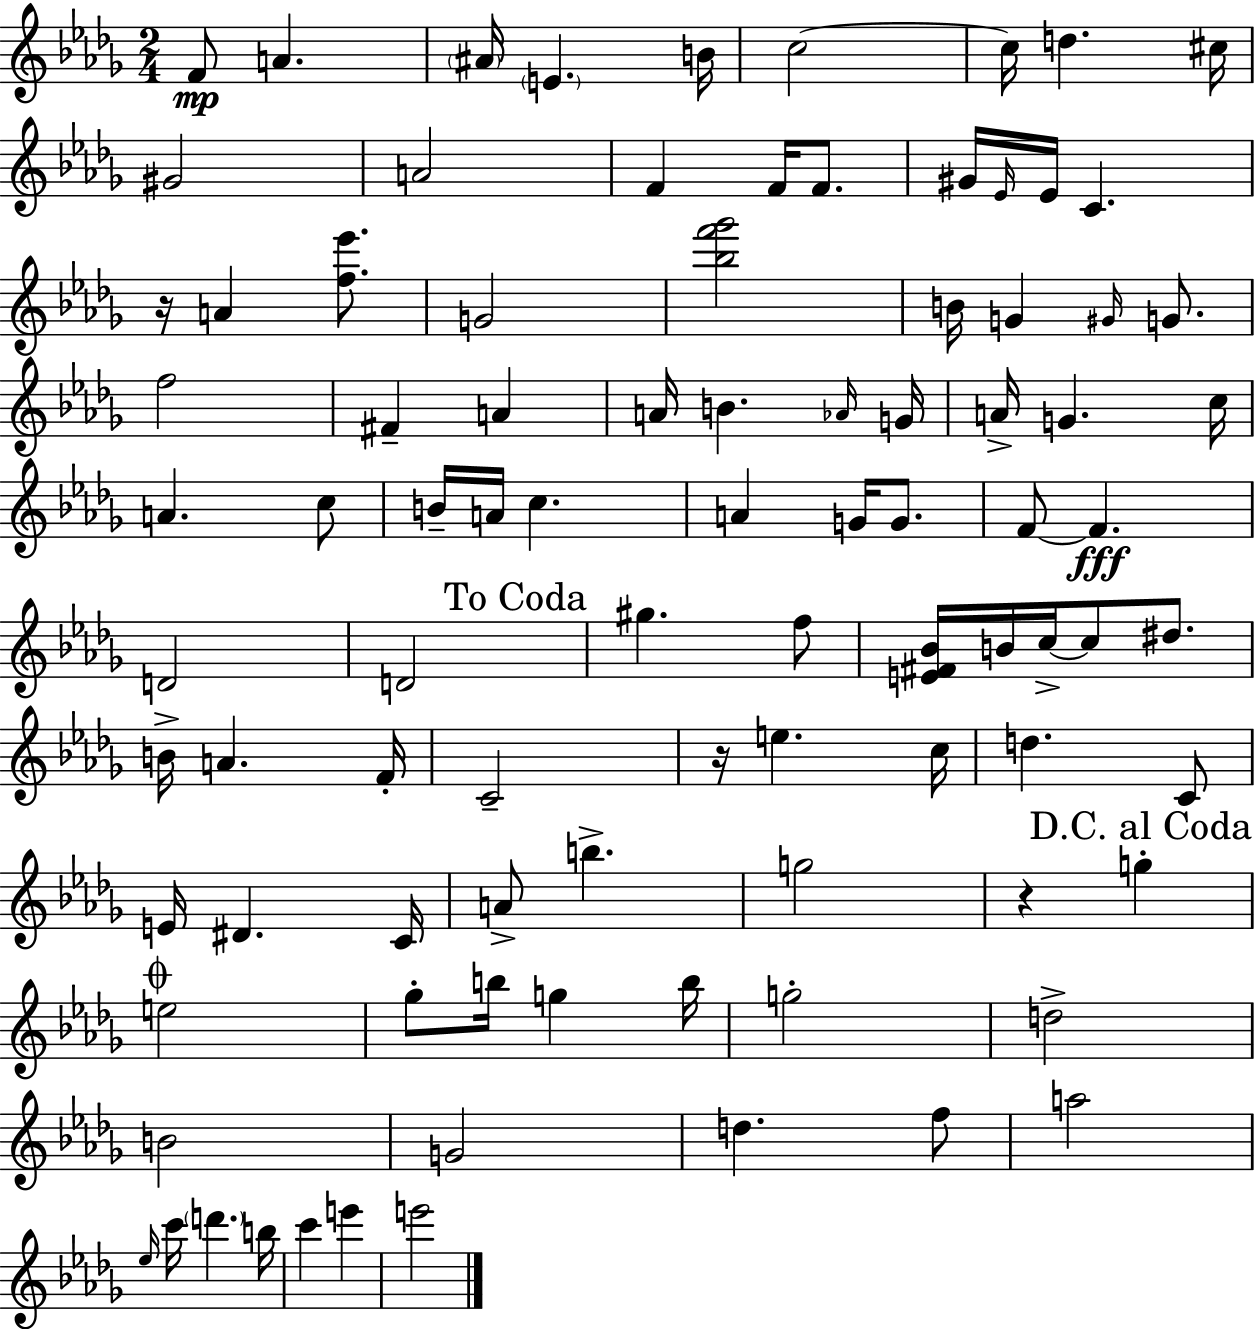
{
  \clef treble
  \numericTimeSignature
  \time 2/4
  \key bes \minor
  f'8\mp a'4. | \parenthesize ais'16 \parenthesize e'4. b'16 | c''2~ | c''16 d''4. cis''16 | \break gis'2 | a'2 | f'4 f'16 f'8. | gis'16 \grace { ees'16 } ees'16 c'4. | \break r16 a'4 <f'' ees'''>8. | g'2 | <bes'' f''' ges'''>2 | b'16 g'4 \grace { gis'16 } g'8. | \break f''2 | fis'4-- a'4 | a'16 b'4. \grace { aes'16 } g'16 | a'16-> g'4. c''16 | \break a'4. c''8 | b'16-- a'16 c''4. | a'4 g'16 g'8. | f'8~ f'4.\fff | \break d'2 | d'2 | \once \override Score.RehearsalMark.break-visibility = #begin-of-line-invisible \once \override Score.RehearsalMark.self-alignment-X = #RIGHT \mark "To Coda" gis''4. f''8 | <e' fis' bes'>16 b'16 c''16->~ c''8 dis''8. | \break b'16-> a'4. f'16-. | c'2-- | r16 e''4. c''16 | d''4. c'8 | \break e'16 dis'4. c'16 | a'8-> b''4.-> | g''2 | r4 g''4-. | \break \once \override Score.RehearsalMark.break-visibility = #begin-of-line-invisible \once \override Score.RehearsalMark.self-alignment-X = #RIGHT \mark "D.C. al Coda" <>^\markup { \musicglyph "scripts.coda" } e''2 | ges''8-. b''16 g''4 b''16 | g''2-. | d''2-> | \break b'2 | g'2 | d''4. f''8 | a''2 | \break \grace { ees''16 } c'''16 \parenthesize d'''4. b''16 | c'''4 e'''4 | e'''2 | \bar "|."
}